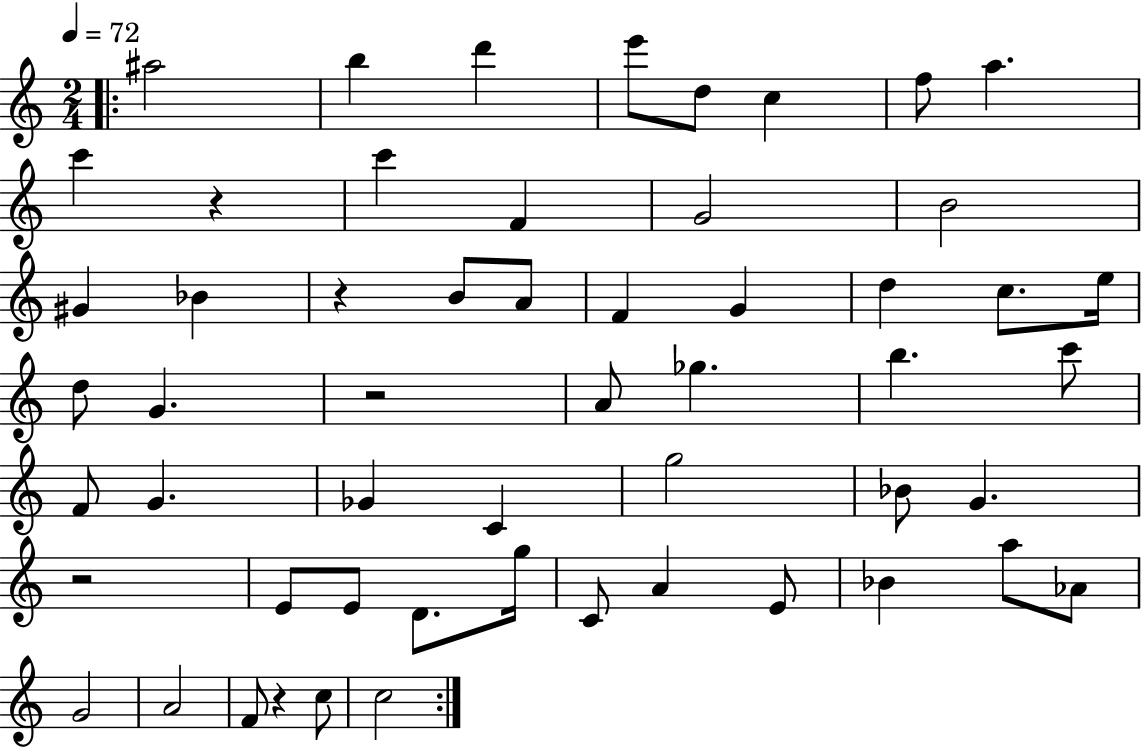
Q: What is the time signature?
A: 2/4